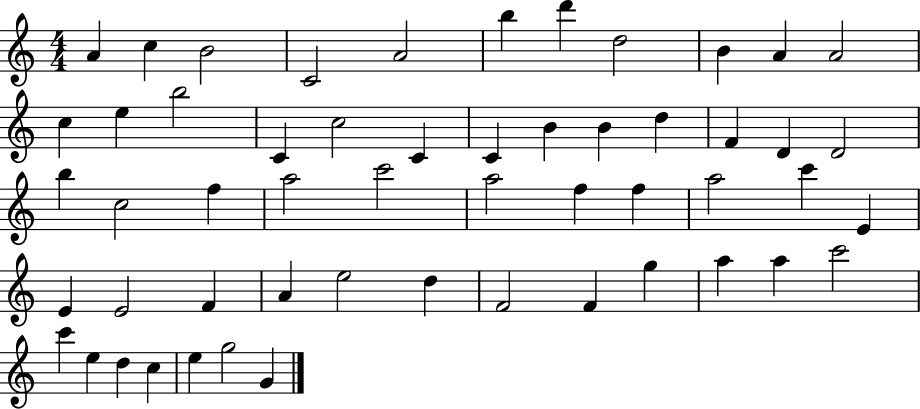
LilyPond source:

{
  \clef treble
  \numericTimeSignature
  \time 4/4
  \key c \major
  a'4 c''4 b'2 | c'2 a'2 | b''4 d'''4 d''2 | b'4 a'4 a'2 | \break c''4 e''4 b''2 | c'4 c''2 c'4 | c'4 b'4 b'4 d''4 | f'4 d'4 d'2 | \break b''4 c''2 f''4 | a''2 c'''2 | a''2 f''4 f''4 | a''2 c'''4 e'4 | \break e'4 e'2 f'4 | a'4 e''2 d''4 | f'2 f'4 g''4 | a''4 a''4 c'''2 | \break c'''4 e''4 d''4 c''4 | e''4 g''2 g'4 | \bar "|."
}